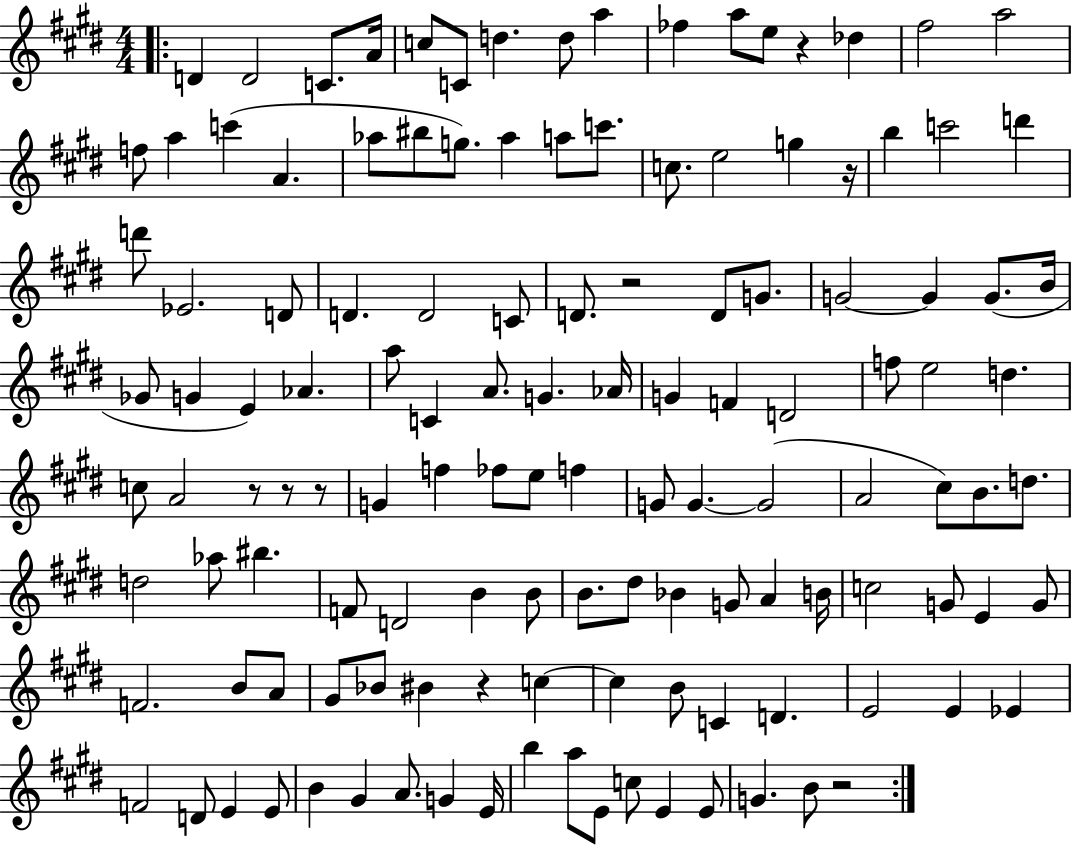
D4/q D4/h C4/e. A4/s C5/e C4/e D5/q. D5/e A5/q Fb5/q A5/e E5/e R/q Db5/q F#5/h A5/h F5/e A5/q C6/q A4/q. Ab5/e B#5/e G5/e. Ab5/q A5/e C6/e. C5/e. E5/h G5/q R/s B5/q C6/h D6/q D6/e Eb4/h. D4/e D4/q. D4/h C4/e D4/e. R/h D4/e G4/e. G4/h G4/q G4/e. B4/s Gb4/e G4/q E4/q Ab4/q. A5/e C4/q A4/e. G4/q. Ab4/s G4/q F4/q D4/h F5/e E5/h D5/q. C5/e A4/h R/e R/e R/e G4/q F5/q Fb5/e E5/e F5/q G4/e G4/q. G4/h A4/h C#5/e B4/e. D5/e. D5/h Ab5/e B#5/q. F4/e D4/h B4/q B4/e B4/e. D#5/e Bb4/q G4/e A4/q B4/s C5/h G4/e E4/q G4/e F4/h. B4/e A4/e G#4/e Bb4/e B#4/q R/q C5/q C5/q B4/e C4/q D4/q. E4/h E4/q Eb4/q F4/h D4/e E4/q E4/e B4/q G#4/q A4/e. G4/q E4/s B5/q A5/e E4/e C5/e E4/q E4/e G4/q. B4/e R/h